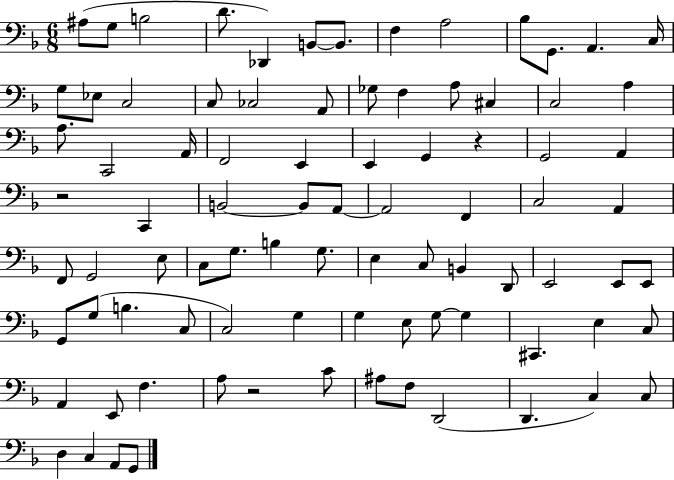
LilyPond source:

{
  \clef bass
  \numericTimeSignature
  \time 6/8
  \key f \major
  ais8( g8 b2 | d'8. des,4) b,8~ b,8. | f4 a2 | bes8 g,8. a,4. c16 | \break g8 ees8 c2 | c8 ces2 a,8 | ges8 f4 a8 cis4 | c2 a4 | \break a8. c,2 a,16 | f,2 e,4 | e,4 g,4 r4 | g,2 a,4 | \break r2 c,4 | b,2~ b,8 a,8~ | a,2 f,4 | c2 a,4 | \break f,8 g,2 e8 | c8 g8. b4 g8. | e4 c8 b,4 d,8 | e,2 e,8 e,8 | \break g,8 g8( b4. c8 | c2) g4 | g4 e8 g8~ g4 | cis,4. e4 c8 | \break a,4 e,8 f4. | a8 r2 c'8 | ais8 f8 d,2( | d,4. c4) c8 | \break d4 c4 a,8 g,8 | \bar "|."
}